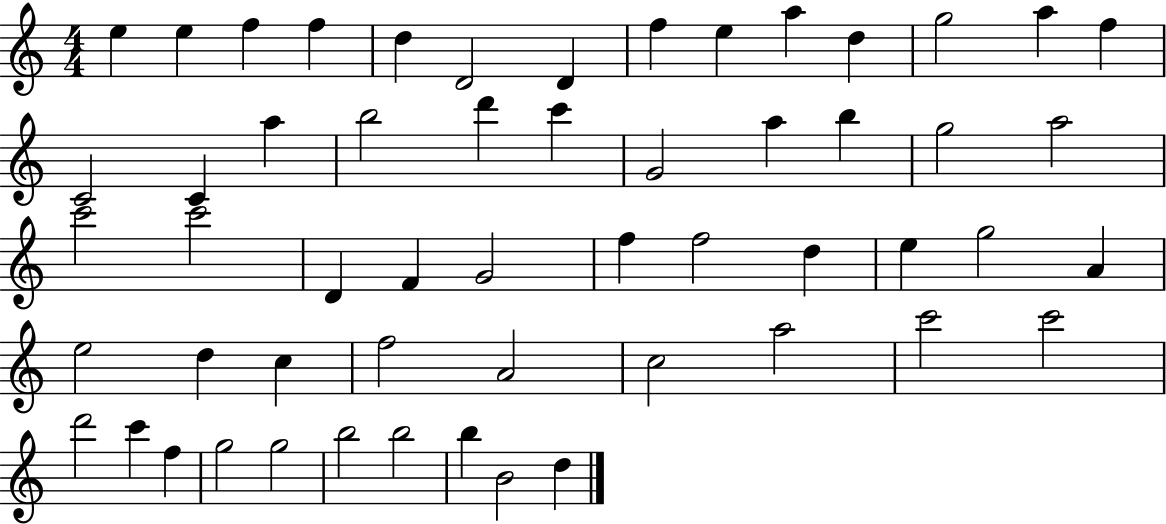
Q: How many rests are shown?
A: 0